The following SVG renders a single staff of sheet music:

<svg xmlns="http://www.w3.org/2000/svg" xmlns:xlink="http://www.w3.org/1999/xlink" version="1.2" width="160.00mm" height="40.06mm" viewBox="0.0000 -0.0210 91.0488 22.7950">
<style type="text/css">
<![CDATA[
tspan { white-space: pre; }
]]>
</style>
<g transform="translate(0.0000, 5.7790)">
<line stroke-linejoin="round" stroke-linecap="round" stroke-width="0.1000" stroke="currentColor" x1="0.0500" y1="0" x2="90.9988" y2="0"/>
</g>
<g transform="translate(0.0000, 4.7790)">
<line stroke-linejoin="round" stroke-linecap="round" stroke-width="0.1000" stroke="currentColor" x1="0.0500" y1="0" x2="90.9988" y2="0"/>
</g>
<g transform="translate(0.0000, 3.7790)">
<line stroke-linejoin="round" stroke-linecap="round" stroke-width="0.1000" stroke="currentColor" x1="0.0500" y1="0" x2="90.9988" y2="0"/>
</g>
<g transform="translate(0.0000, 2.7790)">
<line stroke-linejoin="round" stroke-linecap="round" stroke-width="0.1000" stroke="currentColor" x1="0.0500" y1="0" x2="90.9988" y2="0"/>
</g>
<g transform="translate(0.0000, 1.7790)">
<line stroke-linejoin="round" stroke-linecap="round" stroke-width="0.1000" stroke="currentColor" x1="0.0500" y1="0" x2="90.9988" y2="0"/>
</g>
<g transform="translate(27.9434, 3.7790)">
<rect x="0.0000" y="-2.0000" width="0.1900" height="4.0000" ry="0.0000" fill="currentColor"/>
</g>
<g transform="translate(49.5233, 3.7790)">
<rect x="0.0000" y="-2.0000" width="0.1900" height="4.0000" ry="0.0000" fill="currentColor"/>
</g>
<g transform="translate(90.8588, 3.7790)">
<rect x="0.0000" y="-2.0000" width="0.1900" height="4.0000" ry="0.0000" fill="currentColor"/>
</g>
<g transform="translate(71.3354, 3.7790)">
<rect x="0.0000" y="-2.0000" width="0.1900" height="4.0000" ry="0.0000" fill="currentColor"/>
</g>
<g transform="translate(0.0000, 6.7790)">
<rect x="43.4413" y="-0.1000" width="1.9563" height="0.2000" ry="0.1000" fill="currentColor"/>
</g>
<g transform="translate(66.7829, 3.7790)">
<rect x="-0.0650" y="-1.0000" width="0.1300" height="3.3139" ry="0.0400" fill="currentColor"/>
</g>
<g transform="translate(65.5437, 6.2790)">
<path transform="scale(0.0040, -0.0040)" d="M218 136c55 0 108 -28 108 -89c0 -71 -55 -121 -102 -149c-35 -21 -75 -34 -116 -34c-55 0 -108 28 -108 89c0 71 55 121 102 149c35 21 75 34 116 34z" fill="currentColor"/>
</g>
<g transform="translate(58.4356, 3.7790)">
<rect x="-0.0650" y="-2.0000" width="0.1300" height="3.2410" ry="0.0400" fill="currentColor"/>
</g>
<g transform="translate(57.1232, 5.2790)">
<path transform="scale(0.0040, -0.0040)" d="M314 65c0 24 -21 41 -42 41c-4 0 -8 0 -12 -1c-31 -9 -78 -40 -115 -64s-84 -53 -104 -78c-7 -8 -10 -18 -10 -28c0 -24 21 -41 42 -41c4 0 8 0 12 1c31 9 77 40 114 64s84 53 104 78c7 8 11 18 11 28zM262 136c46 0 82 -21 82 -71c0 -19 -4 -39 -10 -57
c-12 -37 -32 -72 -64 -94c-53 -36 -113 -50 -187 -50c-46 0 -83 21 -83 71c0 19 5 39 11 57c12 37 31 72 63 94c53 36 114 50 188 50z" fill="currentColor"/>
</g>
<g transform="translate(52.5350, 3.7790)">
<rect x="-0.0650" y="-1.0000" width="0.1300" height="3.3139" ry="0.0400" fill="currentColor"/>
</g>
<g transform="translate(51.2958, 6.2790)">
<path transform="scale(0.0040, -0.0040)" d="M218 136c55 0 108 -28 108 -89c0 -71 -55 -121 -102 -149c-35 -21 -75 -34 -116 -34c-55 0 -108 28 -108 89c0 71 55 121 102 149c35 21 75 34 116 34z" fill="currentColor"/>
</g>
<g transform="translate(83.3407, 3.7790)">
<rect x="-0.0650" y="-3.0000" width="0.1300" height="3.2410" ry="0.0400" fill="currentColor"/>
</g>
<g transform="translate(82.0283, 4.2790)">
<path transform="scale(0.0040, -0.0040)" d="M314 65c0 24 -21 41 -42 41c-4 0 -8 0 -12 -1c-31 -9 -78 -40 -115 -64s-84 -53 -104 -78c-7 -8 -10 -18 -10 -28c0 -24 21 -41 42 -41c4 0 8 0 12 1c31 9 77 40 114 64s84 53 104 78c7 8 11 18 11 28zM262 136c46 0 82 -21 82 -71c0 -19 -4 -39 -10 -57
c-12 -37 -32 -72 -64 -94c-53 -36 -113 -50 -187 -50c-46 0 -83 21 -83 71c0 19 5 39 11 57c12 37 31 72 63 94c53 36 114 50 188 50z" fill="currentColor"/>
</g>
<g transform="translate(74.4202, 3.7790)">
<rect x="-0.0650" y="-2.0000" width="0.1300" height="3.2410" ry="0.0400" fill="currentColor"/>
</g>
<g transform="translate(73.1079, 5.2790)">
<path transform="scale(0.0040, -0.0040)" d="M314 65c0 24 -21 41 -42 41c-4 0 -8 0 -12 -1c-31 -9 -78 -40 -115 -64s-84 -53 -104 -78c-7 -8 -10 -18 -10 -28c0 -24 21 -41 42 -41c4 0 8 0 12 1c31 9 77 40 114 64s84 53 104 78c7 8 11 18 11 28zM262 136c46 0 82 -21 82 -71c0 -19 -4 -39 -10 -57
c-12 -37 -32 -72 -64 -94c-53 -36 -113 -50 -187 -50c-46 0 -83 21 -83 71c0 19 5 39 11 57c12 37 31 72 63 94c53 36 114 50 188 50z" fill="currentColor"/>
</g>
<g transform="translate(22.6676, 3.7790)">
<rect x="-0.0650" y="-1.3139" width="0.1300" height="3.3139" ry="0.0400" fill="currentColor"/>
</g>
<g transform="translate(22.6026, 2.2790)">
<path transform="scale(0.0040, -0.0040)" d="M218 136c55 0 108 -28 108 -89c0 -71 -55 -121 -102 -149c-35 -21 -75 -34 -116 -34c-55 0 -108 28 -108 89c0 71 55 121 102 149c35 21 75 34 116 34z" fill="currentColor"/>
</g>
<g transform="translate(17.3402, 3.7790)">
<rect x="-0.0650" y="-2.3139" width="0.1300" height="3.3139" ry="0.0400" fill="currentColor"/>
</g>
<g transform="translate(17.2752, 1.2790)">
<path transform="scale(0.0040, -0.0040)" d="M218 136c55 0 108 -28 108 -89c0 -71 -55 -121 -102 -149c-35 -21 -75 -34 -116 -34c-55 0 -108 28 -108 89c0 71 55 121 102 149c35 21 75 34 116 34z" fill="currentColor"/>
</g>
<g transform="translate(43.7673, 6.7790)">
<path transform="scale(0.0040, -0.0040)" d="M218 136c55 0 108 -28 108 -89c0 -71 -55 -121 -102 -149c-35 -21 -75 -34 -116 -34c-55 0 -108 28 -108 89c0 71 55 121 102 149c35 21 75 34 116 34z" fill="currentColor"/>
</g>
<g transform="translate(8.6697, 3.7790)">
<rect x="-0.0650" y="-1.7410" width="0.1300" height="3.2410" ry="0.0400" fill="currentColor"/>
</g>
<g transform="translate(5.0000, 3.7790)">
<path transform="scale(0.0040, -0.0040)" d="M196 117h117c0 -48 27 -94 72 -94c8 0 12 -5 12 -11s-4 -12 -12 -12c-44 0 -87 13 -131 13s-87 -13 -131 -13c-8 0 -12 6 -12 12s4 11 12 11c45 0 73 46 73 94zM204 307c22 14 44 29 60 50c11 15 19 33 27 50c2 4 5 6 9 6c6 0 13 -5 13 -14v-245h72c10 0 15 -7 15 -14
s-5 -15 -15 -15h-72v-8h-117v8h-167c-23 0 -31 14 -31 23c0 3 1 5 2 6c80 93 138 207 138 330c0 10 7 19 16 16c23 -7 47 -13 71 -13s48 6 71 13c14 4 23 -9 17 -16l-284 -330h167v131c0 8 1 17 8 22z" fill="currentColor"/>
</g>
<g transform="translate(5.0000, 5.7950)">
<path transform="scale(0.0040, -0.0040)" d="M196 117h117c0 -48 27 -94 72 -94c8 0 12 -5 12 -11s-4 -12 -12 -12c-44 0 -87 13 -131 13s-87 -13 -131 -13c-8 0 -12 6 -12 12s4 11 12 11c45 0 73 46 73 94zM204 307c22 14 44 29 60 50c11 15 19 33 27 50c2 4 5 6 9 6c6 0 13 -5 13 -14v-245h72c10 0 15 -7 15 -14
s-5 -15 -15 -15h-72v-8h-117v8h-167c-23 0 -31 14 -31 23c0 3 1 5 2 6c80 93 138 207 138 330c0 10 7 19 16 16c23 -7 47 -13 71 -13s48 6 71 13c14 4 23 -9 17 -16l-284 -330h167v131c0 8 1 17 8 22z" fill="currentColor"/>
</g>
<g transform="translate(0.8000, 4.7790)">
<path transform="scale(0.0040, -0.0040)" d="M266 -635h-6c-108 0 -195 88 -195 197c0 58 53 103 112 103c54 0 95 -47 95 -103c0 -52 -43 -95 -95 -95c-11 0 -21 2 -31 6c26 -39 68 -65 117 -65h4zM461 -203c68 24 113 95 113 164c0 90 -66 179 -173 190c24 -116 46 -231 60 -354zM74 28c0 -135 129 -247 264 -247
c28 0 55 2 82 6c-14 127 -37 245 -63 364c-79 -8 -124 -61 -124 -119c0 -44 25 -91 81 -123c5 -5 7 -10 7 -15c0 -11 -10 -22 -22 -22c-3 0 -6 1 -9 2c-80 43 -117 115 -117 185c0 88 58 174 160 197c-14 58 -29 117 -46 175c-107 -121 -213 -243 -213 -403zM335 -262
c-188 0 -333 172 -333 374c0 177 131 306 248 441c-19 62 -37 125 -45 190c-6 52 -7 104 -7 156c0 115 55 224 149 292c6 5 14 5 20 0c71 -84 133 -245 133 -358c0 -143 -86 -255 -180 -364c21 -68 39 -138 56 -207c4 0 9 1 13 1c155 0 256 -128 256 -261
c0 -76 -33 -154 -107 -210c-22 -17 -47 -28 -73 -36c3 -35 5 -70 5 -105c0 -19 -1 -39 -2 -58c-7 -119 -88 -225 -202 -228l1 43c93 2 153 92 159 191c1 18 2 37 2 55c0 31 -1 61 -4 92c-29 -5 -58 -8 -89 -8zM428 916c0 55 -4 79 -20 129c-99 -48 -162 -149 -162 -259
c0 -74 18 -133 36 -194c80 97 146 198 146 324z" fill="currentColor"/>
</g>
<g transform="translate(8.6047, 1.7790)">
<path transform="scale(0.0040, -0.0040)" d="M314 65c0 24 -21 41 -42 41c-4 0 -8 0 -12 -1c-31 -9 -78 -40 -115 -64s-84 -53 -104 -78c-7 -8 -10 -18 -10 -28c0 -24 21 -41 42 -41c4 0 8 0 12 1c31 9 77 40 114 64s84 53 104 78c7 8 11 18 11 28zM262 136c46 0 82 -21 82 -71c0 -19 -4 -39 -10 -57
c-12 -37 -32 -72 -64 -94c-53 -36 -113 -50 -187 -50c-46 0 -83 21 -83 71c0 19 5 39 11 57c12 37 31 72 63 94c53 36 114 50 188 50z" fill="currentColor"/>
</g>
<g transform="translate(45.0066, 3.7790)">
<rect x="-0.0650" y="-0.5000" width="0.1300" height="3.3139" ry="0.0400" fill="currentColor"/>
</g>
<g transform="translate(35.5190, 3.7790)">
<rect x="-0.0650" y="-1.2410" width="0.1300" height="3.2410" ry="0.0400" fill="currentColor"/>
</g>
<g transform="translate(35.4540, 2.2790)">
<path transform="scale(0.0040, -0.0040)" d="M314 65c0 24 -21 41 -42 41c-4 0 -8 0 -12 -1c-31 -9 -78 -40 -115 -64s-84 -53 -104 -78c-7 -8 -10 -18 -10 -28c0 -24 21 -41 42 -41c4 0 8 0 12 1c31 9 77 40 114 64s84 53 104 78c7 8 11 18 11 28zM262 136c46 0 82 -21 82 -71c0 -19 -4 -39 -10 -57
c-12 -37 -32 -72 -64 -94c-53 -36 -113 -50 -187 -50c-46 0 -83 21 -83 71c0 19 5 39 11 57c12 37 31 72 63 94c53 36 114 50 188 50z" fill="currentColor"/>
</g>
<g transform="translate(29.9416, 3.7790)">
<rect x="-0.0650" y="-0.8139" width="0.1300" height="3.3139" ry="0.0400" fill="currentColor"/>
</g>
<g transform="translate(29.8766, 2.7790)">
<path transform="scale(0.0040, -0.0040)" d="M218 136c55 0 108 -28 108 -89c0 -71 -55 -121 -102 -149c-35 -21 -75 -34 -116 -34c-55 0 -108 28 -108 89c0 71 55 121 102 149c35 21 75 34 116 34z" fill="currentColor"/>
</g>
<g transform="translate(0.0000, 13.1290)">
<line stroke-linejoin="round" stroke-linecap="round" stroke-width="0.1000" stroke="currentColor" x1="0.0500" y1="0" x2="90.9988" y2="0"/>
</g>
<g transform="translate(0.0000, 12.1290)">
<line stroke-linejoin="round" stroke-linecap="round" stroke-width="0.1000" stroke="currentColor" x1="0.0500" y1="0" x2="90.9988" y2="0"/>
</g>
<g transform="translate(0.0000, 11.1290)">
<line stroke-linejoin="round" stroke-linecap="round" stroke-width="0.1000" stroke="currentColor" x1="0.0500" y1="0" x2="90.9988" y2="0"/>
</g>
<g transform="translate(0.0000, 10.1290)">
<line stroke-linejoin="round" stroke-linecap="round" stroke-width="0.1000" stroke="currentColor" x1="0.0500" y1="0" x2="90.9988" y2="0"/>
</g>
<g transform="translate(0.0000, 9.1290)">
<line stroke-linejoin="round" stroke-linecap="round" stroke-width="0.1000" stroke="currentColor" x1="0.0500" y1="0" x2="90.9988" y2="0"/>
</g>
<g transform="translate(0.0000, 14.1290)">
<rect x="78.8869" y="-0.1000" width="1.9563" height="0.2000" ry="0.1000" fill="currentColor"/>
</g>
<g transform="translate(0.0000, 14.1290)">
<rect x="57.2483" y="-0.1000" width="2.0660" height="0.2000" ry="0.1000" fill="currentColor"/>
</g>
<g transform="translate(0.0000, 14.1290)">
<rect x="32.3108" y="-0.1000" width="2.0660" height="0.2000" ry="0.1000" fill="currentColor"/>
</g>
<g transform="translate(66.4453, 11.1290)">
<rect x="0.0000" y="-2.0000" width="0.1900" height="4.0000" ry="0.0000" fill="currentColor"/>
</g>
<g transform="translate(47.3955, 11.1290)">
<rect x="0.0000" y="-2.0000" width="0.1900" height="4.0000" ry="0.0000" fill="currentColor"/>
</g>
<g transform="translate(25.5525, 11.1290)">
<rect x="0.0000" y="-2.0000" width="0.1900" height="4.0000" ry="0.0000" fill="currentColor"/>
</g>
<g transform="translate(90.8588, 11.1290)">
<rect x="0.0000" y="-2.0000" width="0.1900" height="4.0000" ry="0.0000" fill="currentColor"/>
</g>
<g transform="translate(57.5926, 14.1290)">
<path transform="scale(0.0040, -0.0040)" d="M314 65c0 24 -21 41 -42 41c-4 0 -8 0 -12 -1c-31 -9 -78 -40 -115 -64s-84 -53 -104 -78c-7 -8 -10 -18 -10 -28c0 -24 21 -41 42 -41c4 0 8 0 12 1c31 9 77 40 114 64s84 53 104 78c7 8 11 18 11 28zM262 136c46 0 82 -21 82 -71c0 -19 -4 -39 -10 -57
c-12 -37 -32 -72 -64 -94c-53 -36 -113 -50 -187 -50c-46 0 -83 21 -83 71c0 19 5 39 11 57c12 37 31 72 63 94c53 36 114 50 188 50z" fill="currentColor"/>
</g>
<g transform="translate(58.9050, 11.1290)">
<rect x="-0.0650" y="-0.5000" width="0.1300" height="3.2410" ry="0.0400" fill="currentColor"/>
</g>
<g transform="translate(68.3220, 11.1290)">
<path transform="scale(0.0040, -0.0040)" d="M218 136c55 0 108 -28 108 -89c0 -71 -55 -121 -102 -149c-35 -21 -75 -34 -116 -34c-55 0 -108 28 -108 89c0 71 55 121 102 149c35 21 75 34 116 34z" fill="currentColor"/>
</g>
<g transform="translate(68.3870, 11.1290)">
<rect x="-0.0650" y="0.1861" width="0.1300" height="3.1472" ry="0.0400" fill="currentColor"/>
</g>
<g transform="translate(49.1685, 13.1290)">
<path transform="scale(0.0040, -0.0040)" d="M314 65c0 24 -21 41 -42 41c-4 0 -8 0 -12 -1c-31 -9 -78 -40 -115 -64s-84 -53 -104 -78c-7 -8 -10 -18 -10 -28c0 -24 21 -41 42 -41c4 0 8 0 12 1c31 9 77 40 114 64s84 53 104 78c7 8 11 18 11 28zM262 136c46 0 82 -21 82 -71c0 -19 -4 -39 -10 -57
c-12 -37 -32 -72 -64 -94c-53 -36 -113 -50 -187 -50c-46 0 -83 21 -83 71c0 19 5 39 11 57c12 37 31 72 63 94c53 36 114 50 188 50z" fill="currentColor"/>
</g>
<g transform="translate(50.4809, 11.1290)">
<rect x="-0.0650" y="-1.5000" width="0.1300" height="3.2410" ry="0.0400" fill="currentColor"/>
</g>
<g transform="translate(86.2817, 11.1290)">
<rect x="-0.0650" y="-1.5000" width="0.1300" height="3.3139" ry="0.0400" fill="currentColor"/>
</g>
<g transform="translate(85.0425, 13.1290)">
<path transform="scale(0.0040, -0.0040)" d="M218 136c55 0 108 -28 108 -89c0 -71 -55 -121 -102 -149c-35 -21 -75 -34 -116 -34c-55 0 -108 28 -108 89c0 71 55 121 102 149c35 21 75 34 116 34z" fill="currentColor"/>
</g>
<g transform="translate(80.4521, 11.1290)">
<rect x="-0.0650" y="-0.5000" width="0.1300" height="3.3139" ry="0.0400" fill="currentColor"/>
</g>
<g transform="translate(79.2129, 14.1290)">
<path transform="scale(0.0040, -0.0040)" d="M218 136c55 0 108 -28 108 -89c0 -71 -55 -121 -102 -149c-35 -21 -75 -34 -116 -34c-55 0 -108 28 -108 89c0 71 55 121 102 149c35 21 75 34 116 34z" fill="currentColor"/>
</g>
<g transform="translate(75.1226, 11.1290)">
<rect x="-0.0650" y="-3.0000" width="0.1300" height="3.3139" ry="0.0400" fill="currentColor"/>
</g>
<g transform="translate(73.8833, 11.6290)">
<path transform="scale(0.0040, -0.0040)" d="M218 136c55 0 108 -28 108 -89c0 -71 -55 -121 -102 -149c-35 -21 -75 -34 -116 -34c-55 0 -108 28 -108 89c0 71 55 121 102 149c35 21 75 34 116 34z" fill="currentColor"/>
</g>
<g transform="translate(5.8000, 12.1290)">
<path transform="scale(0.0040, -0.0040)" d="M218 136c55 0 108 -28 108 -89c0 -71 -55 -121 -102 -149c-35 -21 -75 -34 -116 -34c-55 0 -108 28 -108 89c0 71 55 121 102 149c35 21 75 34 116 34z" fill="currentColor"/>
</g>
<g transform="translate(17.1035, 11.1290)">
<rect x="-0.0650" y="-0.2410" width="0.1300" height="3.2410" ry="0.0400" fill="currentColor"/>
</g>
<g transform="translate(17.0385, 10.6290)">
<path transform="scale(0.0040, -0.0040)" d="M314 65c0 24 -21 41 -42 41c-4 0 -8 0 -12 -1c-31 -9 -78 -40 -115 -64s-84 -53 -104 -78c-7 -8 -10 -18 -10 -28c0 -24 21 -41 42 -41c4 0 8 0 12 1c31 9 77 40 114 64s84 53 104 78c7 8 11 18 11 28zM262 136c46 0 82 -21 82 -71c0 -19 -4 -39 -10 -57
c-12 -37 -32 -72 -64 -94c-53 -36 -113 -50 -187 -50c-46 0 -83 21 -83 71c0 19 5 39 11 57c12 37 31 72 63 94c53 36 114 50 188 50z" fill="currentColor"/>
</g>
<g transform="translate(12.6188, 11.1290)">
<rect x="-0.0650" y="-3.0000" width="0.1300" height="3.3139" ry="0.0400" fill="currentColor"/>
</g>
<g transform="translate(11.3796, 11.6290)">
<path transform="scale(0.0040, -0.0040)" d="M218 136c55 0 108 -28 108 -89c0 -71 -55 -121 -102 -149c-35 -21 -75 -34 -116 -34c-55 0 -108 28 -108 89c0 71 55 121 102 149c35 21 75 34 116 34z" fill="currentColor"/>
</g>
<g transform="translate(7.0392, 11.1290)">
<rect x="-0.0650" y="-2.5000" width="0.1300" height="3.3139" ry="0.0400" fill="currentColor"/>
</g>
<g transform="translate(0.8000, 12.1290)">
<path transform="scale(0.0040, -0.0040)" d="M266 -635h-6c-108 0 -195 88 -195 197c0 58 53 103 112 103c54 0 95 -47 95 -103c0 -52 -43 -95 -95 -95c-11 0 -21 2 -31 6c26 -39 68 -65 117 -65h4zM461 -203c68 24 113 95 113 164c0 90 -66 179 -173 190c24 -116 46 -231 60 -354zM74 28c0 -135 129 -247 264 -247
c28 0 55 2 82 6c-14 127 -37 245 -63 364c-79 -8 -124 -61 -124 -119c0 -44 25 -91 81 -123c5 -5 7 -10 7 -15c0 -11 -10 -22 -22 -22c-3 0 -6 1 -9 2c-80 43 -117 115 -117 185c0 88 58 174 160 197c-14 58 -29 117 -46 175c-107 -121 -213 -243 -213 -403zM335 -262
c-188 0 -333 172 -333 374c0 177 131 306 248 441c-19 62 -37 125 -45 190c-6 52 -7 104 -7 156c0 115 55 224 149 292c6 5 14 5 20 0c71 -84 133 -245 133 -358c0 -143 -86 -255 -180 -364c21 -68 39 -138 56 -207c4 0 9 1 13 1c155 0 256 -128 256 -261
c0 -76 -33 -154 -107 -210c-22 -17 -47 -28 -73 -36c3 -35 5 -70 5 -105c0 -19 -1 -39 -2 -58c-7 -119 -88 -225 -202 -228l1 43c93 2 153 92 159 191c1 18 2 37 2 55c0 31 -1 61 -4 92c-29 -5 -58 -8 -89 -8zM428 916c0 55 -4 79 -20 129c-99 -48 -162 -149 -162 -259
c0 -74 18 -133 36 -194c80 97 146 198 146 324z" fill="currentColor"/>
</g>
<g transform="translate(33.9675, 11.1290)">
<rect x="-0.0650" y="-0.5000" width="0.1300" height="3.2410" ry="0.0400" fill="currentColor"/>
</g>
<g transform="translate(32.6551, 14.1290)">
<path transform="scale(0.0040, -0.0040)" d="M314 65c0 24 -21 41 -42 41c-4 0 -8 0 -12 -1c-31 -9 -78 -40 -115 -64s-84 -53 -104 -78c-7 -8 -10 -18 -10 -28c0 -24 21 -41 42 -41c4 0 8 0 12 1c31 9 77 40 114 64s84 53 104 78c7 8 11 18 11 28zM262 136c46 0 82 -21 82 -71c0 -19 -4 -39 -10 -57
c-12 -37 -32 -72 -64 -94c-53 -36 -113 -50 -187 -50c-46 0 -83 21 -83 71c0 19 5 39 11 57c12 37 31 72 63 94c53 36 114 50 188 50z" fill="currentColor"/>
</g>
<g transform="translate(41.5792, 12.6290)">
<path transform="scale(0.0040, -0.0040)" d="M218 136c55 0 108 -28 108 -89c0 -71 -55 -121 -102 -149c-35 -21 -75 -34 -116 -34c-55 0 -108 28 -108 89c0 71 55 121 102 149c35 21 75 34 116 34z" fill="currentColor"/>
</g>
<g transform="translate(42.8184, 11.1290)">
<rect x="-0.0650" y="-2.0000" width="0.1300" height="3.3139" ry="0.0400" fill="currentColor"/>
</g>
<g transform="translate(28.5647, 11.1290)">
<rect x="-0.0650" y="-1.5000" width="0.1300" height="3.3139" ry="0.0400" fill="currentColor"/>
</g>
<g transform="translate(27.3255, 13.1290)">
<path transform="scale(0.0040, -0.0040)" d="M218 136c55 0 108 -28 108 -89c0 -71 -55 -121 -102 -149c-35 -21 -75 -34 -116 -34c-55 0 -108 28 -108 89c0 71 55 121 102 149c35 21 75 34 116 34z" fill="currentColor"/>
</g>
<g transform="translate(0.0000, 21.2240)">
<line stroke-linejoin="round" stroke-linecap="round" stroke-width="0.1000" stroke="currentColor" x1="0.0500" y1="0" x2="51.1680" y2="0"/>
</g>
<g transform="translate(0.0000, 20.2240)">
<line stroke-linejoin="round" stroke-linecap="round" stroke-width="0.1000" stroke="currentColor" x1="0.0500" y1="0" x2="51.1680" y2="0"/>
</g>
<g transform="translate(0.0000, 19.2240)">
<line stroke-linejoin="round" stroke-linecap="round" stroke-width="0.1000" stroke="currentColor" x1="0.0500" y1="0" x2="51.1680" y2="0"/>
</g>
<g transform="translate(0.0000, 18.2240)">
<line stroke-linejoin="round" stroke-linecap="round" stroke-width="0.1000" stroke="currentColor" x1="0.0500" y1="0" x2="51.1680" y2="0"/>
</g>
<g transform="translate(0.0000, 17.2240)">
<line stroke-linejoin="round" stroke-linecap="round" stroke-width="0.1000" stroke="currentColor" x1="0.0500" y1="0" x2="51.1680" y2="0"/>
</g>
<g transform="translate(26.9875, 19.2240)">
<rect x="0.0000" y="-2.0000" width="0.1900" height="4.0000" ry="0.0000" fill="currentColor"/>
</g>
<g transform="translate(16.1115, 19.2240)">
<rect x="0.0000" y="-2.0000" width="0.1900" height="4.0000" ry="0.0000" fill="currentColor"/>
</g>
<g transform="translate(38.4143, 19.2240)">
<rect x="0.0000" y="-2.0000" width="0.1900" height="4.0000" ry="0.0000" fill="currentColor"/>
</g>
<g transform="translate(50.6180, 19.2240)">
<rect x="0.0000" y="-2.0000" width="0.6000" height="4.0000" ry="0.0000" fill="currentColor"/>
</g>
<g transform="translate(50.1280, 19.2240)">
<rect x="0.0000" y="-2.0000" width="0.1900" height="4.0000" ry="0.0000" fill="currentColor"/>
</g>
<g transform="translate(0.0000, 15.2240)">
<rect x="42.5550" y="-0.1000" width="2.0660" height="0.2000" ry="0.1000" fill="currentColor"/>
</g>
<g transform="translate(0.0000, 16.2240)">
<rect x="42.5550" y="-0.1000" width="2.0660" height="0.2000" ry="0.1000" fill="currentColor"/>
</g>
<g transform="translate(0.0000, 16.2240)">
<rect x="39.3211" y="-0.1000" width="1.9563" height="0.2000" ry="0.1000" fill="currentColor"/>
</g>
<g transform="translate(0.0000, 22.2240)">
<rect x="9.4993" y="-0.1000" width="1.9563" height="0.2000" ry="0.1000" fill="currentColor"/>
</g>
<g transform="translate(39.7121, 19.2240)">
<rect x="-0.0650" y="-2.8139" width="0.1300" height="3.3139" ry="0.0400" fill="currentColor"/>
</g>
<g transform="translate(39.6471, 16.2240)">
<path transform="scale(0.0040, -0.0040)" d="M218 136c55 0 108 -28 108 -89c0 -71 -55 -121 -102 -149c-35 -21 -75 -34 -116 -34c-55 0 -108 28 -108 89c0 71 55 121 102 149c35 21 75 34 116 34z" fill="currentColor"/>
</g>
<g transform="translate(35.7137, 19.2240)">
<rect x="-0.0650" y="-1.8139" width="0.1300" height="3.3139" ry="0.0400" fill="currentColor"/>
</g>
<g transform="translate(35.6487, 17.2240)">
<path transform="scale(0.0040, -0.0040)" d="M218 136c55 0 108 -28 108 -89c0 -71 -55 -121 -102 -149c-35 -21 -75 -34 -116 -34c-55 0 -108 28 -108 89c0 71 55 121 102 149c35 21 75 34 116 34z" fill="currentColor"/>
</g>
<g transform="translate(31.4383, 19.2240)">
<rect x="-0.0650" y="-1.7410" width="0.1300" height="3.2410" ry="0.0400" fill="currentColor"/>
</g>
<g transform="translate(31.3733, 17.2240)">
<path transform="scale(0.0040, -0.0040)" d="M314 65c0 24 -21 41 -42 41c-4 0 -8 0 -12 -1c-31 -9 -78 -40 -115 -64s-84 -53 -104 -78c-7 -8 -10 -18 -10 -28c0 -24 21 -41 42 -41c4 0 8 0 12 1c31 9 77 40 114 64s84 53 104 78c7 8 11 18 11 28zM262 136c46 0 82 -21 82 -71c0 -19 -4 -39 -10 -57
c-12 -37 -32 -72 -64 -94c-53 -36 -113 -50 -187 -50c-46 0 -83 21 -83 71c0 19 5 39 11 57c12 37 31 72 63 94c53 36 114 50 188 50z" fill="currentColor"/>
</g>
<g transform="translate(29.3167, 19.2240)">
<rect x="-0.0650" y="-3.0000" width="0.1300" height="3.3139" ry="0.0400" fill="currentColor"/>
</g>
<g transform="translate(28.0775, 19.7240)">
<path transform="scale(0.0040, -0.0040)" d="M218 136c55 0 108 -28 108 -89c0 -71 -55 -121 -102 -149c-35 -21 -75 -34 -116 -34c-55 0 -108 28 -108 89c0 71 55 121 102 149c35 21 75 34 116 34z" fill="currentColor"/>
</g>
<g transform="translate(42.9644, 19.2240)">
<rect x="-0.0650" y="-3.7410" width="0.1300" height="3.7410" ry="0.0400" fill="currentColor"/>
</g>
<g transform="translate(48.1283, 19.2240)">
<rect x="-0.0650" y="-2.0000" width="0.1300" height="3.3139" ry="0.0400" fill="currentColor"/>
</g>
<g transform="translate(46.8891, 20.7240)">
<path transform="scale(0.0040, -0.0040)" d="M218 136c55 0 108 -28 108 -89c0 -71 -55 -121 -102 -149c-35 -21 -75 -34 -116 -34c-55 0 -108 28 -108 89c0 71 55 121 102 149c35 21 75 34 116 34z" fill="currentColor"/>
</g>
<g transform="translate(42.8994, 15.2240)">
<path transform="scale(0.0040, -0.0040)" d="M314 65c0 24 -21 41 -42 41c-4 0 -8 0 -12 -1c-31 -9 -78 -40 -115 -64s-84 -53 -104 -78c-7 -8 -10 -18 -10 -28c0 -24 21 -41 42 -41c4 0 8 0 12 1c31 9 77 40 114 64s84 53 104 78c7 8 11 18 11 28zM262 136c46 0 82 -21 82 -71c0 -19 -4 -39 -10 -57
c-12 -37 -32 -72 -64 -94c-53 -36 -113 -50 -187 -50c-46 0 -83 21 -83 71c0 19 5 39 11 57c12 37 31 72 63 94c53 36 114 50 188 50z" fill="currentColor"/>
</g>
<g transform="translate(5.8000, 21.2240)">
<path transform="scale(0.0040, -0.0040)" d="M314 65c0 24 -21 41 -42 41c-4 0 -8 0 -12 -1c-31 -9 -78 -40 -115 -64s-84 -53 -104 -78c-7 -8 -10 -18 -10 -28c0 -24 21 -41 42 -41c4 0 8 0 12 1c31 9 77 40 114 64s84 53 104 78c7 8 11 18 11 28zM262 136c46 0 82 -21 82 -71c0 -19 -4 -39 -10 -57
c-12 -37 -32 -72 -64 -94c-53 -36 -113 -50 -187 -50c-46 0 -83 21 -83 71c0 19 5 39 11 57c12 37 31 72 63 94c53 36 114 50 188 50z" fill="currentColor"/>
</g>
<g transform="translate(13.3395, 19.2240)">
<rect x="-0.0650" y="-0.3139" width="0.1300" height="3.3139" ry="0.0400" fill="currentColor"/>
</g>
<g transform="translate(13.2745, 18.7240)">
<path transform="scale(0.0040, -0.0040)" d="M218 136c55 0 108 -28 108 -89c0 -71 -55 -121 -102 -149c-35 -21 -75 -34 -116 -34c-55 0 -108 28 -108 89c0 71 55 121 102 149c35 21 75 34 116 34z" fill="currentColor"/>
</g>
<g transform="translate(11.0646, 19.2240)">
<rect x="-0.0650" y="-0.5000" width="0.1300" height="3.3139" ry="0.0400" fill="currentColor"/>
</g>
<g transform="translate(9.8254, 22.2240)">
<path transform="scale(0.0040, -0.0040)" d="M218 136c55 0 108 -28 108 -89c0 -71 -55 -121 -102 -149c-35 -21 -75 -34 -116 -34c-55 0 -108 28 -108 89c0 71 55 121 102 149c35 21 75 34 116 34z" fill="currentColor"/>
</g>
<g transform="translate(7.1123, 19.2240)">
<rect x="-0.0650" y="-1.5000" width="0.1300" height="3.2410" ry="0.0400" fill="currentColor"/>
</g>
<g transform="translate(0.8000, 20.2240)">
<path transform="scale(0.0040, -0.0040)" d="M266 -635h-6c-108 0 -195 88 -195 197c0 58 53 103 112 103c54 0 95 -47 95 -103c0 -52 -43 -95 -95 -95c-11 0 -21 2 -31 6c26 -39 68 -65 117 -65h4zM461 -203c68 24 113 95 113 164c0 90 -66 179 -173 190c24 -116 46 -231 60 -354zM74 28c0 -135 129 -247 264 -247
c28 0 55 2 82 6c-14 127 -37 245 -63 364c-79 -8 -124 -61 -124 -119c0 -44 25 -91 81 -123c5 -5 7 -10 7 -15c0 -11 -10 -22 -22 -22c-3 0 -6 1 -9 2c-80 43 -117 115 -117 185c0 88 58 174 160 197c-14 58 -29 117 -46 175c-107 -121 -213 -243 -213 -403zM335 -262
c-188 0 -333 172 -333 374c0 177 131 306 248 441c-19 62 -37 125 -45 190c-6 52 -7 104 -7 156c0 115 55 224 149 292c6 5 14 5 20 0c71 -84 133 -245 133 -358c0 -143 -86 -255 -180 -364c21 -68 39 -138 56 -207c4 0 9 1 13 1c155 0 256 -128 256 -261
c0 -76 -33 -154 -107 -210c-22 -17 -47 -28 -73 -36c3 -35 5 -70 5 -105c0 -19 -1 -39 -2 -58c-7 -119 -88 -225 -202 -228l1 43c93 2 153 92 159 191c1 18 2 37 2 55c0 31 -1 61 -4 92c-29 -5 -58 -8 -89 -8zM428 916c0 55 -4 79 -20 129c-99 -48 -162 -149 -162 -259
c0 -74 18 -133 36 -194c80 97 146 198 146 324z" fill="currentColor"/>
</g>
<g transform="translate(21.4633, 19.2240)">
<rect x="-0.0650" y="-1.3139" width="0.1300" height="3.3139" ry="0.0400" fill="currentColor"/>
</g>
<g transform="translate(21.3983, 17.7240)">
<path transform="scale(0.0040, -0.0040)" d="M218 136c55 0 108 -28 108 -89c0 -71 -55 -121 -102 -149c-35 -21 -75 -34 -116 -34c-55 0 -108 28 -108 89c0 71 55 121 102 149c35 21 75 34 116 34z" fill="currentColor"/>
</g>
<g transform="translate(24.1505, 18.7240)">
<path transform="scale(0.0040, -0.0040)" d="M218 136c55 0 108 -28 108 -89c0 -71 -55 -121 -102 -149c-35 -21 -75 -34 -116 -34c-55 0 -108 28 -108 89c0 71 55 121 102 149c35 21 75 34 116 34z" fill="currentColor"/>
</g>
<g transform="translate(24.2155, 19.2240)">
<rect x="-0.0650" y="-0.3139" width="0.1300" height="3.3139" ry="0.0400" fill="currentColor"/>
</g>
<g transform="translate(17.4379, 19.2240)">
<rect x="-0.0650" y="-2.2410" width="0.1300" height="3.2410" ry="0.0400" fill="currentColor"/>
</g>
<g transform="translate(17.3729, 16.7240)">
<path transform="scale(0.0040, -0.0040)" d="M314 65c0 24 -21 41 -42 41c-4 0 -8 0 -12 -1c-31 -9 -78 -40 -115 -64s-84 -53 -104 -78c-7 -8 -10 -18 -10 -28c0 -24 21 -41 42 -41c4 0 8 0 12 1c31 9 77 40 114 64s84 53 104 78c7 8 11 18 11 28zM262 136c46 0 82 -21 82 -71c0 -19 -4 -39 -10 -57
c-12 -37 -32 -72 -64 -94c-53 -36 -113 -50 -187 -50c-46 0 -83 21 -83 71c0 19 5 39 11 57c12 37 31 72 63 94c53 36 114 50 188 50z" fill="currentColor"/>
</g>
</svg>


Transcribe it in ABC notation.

X:1
T:
M:4/4
L:1/8
K:C
f4 g2 e2 | d2 e4 C2 | D2 F4 D2 | F4 A4 |
G2 A2 c4 | E2 C4 F2 | E4 C4 | B2 A2 C2 E2 |
E4 C2 c2 | g4 e2 c2 | A2 f4 f2 | a2 c'4 F2 |]